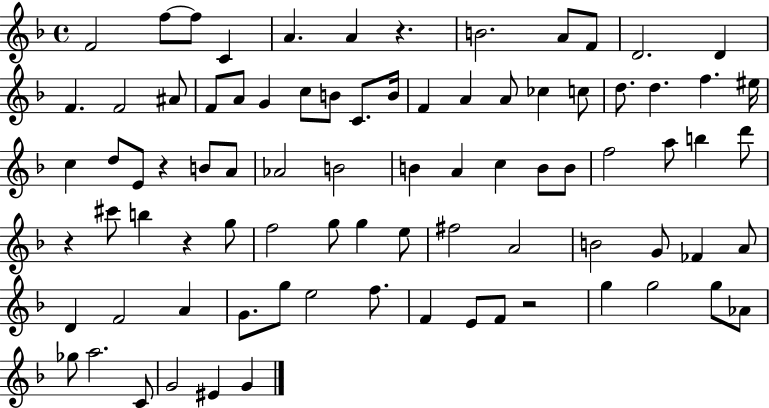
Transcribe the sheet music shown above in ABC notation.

X:1
T:
M:C
L:1/8
K:F
F4 f- f C2 | A3 A2 z3 | =B6 A F | D6 D2 |
F3 F4 ^A | F A G2 c =B C3/2 =B/2 | F2 A2 A _c2 =c | d3/2 d3 f3 ^e/2 |
c2 d E z2 =B A | _A4 =B4 | =B2 A2 c2 =B =B | f4 a =b2 d' |
z2 ^c' =b2 z2 g | f4 g g2 e | ^f4 A4 | =B4 G _F2 A |
D2 F4 A2 | G3/2 g e4 f3/2 | F2 E F z4 | g2 g4 g _A |
_g a6 C | G4 ^E2 G2 |]